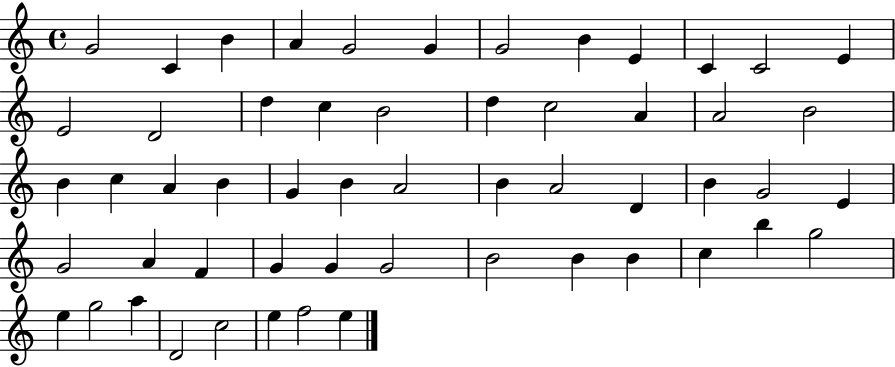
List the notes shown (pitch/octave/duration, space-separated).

G4/h C4/q B4/q A4/q G4/h G4/q G4/h B4/q E4/q C4/q C4/h E4/q E4/h D4/h D5/q C5/q B4/h D5/q C5/h A4/q A4/h B4/h B4/q C5/q A4/q B4/q G4/q B4/q A4/h B4/q A4/h D4/q B4/q G4/h E4/q G4/h A4/q F4/q G4/q G4/q G4/h B4/h B4/q B4/q C5/q B5/q G5/h E5/q G5/h A5/q D4/h C5/h E5/q F5/h E5/q